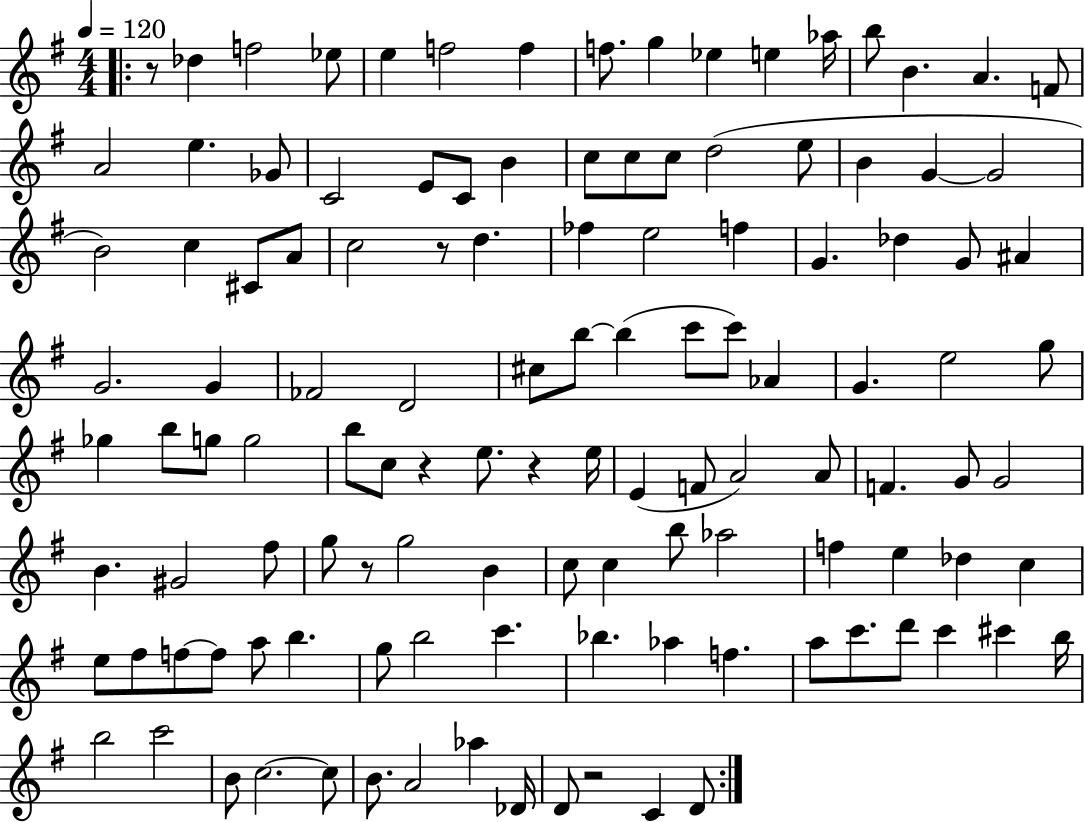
X:1
T:
M:4/4
L:1/8
Q:1/4=120
K:G
|: z _d2 =f4 _e | e2 =f4 =f2 | =f3/2 g2 _e2 =e2 _a/2 | b B3 A3 =F |
A4 e3 _G | C4 E C B2 | c c c (d4 e | B2 G2- G4 |
B4) c2 ^C A | c4 z d3 | _f2 e4 =f2 | G3 _d2 G ^A2 |
G6 G2 | _F4 D4 | ^c b- (b2 =c' =c') _A2 | G3 e4 g |
_g2 b =g =g4 | b c z2 e3/2 z2 e/2 | (E2 =F A4) A | =F3 G G4 |
B3 ^G4 f | g z g4 B2 | c c2 b _a4 | =f2 e2 _d2 c2 |
e f =f- =f a b3 | g b4 c'3 | _b3 _a2 =f3 | a c'3/2 d' c'2 ^c'2 b/2 |
b4 c'4 | B c6- c | B3/2 A4 _a2 _D/2 | D z4 C2 D :|